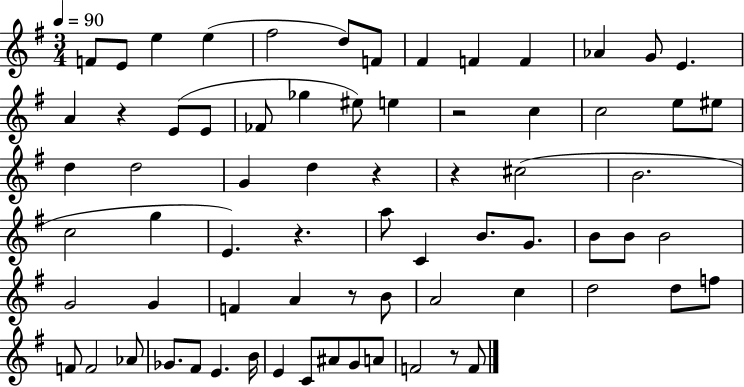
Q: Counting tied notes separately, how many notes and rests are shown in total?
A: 71